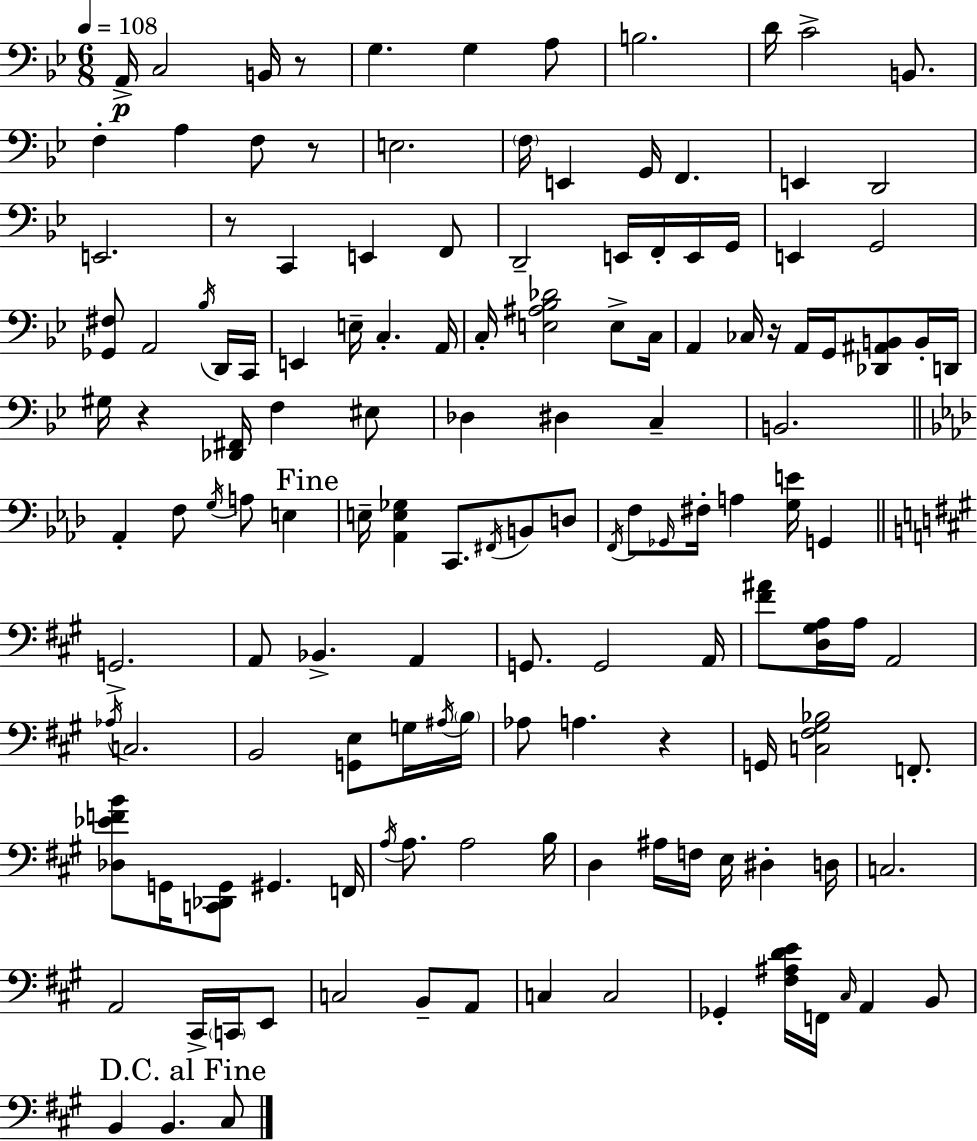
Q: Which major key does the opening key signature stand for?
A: Bb major